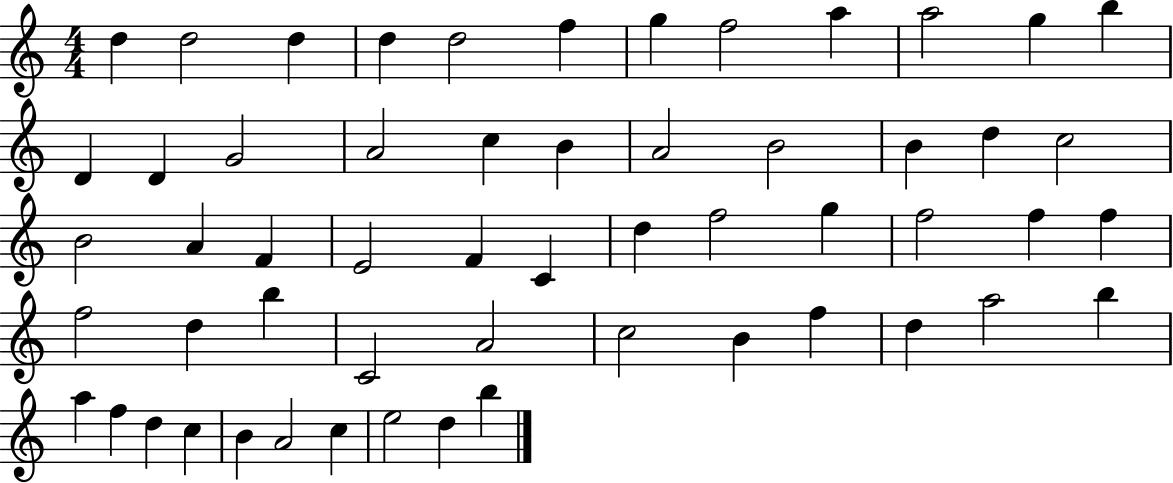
D5/q D5/h D5/q D5/q D5/h F5/q G5/q F5/h A5/q A5/h G5/q B5/q D4/q D4/q G4/h A4/h C5/q B4/q A4/h B4/h B4/q D5/q C5/h B4/h A4/q F4/q E4/h F4/q C4/q D5/q F5/h G5/q F5/h F5/q F5/q F5/h D5/q B5/q C4/h A4/h C5/h B4/q F5/q D5/q A5/h B5/q A5/q F5/q D5/q C5/q B4/q A4/h C5/q E5/h D5/q B5/q